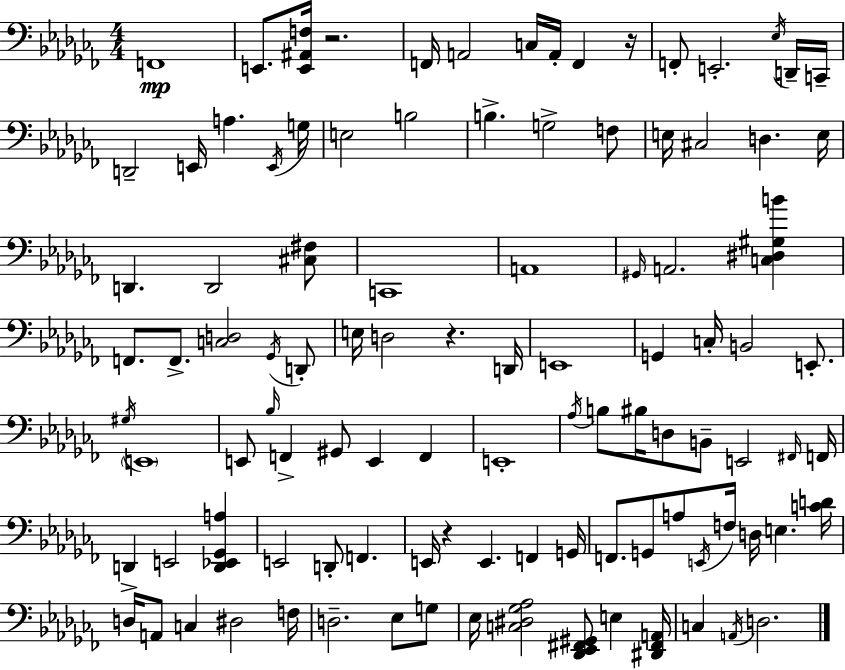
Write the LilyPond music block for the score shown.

{
  \clef bass
  \numericTimeSignature
  \time 4/4
  \key aes \minor
  f,1\mp | e,8. <e, ais, f>16 r2. | f,16 a,2 c16 a,16-. f,4 r16 | f,8-. e,2.-. \acciaccatura { ees16 } d,16-- c,16-- | \break d,2-- e,16 a4. \acciaccatura { e,16 } g16 | e2 b2 | b4.-> g2-> f8 | e16 cis2 d4. e16 | \break d,4. d,2 <cis fis>8 | c,1 | a,1 | \grace { gis,16 } a,2. <c dis gis b'>4 | \break f,8. f,8.-> <c d>2 \acciaccatura { ges,16 } d,8-. | e16 d2 r4. d,16 | e,1 | g,4 c16-. b,2 e,8.-. | \break \acciaccatura { gis16 } \parenthesize e,1 | e,8 \grace { bes16 } f,4-> gis,8 e,4 f,4 | e,1-. | \acciaccatura { aes16 } b8 bis16 d8 b,8-- e,2 \grace { fis,16 } f,16 | \break d,4-> e,2 <d, ees, ges, a>4 | e,2 d,8-. f,4. | e,16 r4 e,4. f,4 g,16 | f,8. g,8 a8 \acciaccatura { e,16 } f16 d16 e4. <c' d'>16 | \break d16 a,8 c4 dis2 f16 | d2.-- ees8 g8 | ees16 <c dis ges aes>2 <des, ees, fis, gis,>8 e4 <dis, fis, a,>16 | c4 \acciaccatura { a,16 } d2. | \break \bar "|."
}